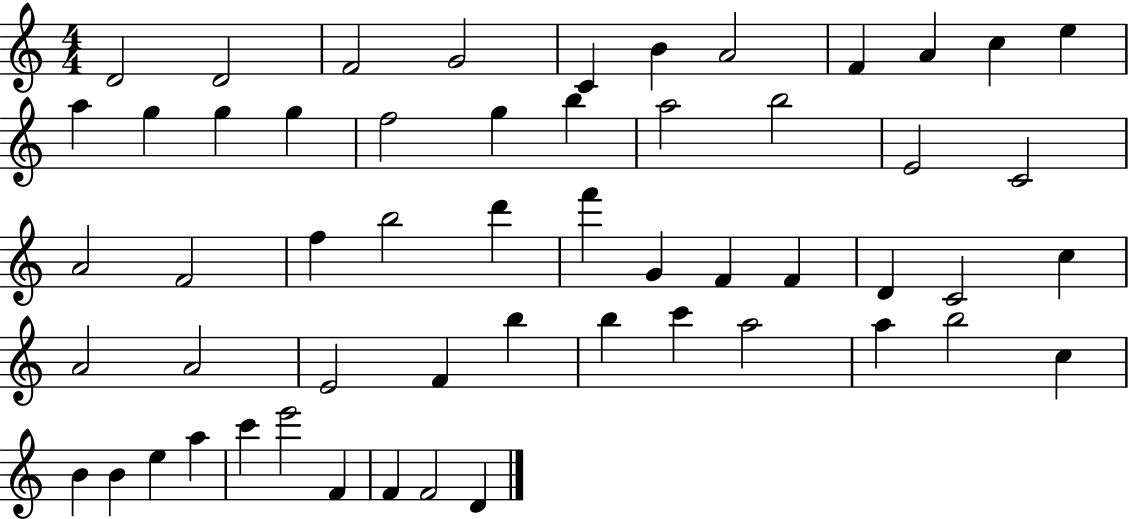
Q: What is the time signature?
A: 4/4